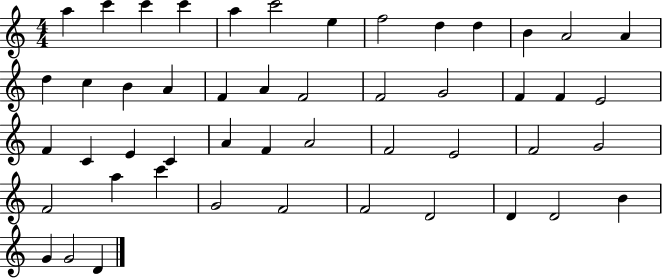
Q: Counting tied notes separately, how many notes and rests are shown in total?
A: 49